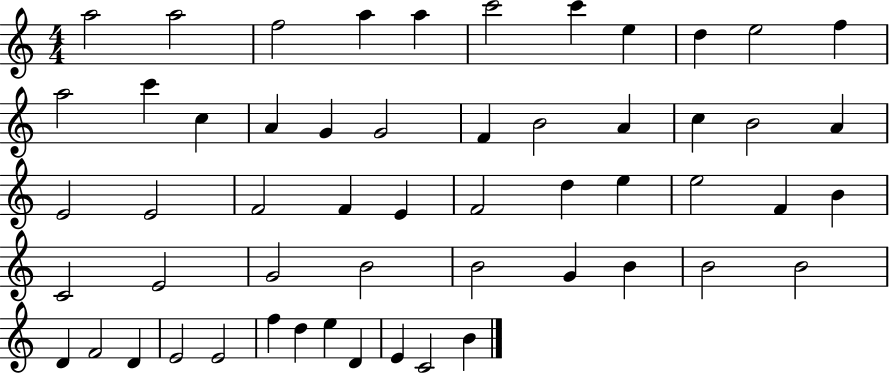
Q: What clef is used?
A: treble